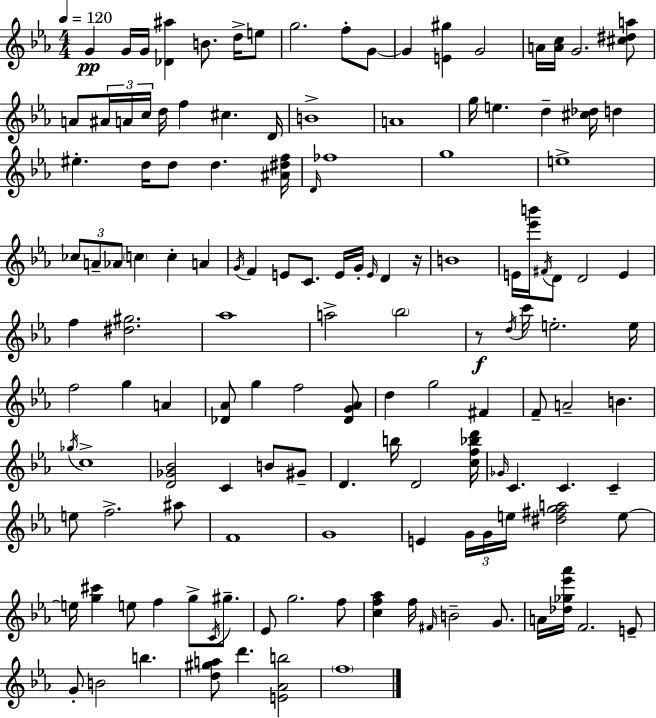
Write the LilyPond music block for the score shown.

{
  \clef treble
  \numericTimeSignature
  \time 4/4
  \key c \minor
  \tempo 4 = 120
  g'4\pp g'16 g'16 <des' ais''>4 b'8. d''16-> e''8 | g''2. f''8-. g'8~ | g'4 <e' gis''>4 g'2 | a'16 <a' c''>16 g'2. <cis'' dis'' a''>8 | \break a'8 \tuplet 3/2 { ais'16 a'16 c''16 } d''16 f''4 cis''4. d'16 | b'1-> | a'1 | g''16 e''4. d''4-- <cis'' des''>16 d''4 | \break eis''4.-. d''16 d''8 d''4. <ais' dis'' f''>16 | \grace { d'16 } fes''1 | g''1 | e''1-> | \break \tuplet 3/2 { ces''8 a'8-- aes'8 } \parenthesize c''4 c''4-. a'4 | \acciaccatura { g'16 } f'4 e'8 c'8. e'16 g'16-. \grace { e'16 } d'4 r16 | b'1 | e'16 <ees''' b'''>16 \acciaccatura { fis'16 } d'8 d'2 e'4 | \break f''4 <dis'' gis''>2. | aes''1 | a''2-> \parenthesize bes''2 | r8\f \acciaccatura { d''16 } c'''16 e''2.-. e''16 | \break f''2 g''4 a'4 | <des' aes'>8 g''4 f''2 <des' g' aes'>8 | d''4 g''2 fis'4 | f'8-- a'2-- b'4. | \break \acciaccatura { ges''16 } c''1-> | <d' ges' bes'>2 c'4 b'8 gis'8-- | d'4. b''16 d'2 <c'' f'' bes'' d'''>16 | \grace { ges'16 } c'4. c'4. c'4-- | \break e''8 f''2.-> ais''8 | f'1 | g'1 | e'4 \tuplet 3/2 { g'16 g'16 e''16 } <dis'' fis'' g'' a''>2 e''8~ | \break e''16 <g'' cis'''>4 e''8 f''4 g''8-> \acciaccatura { c'16 } gis''8.-- | ees'8 g''2. f''8 | <c'' f'' aes''>4 f''16 \grace { fis'16 } b'2-- g'8. | a'16 <des'' ges'' ees''' aes'''>16 f'2. e'8-- | \break g'8-. b'2 b''4. | <d'' gis'' a''>8 d'''4. <e' aes' b''>2 | \parenthesize f''1 | \bar "|."
}